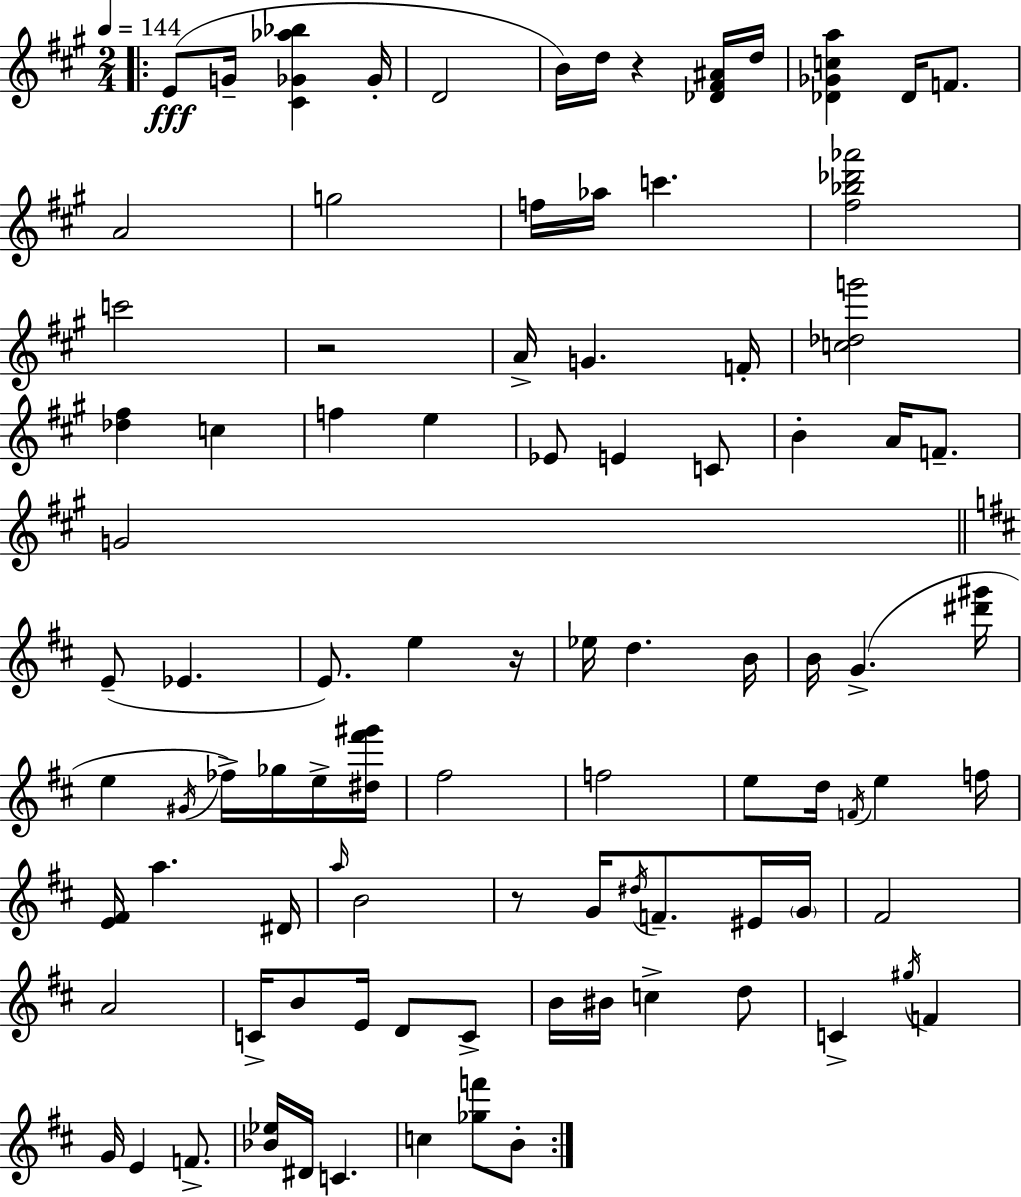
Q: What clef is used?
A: treble